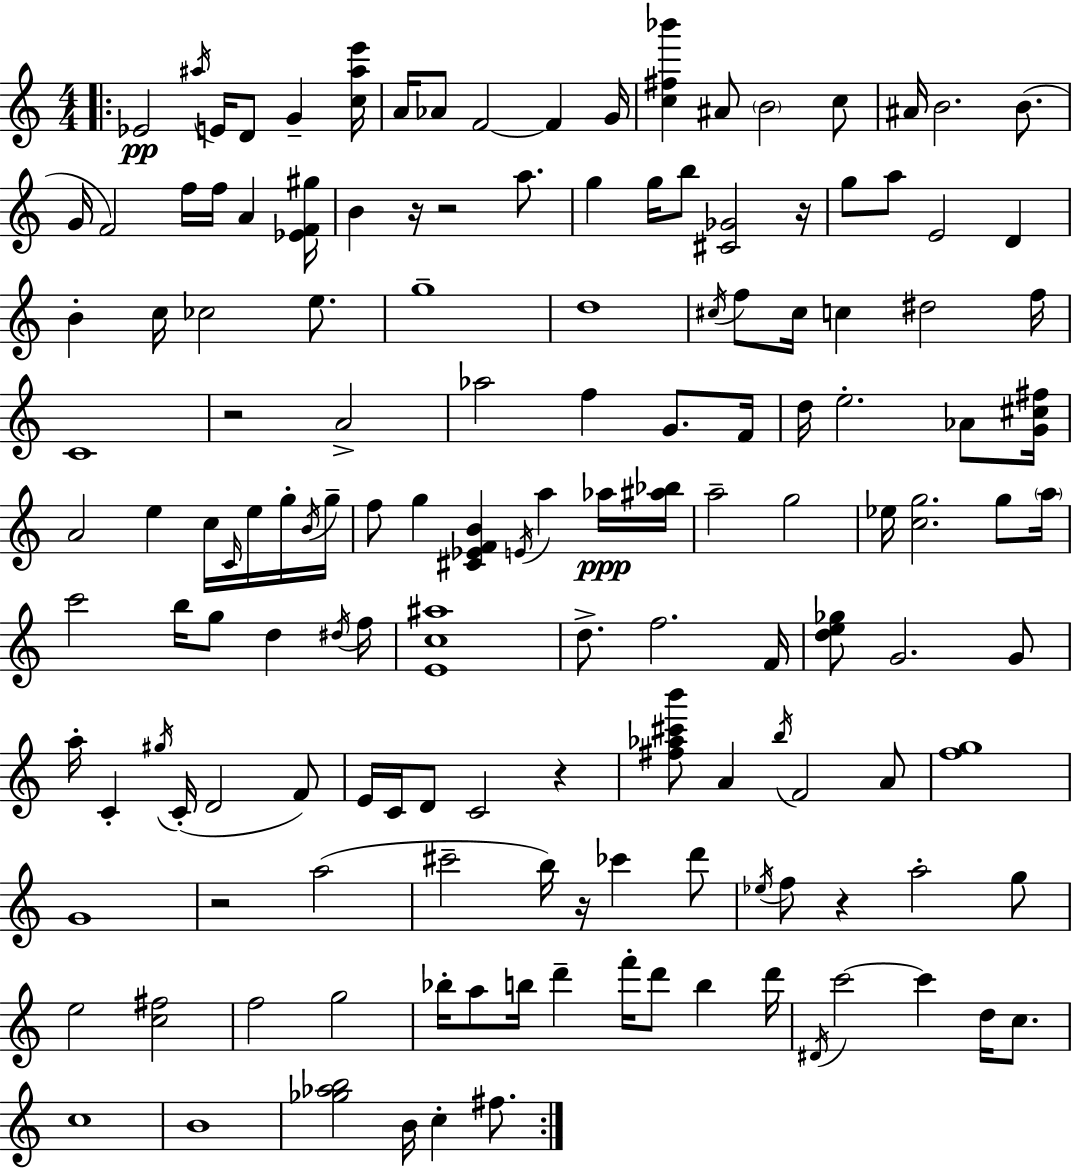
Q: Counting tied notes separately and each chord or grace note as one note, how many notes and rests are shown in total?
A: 147